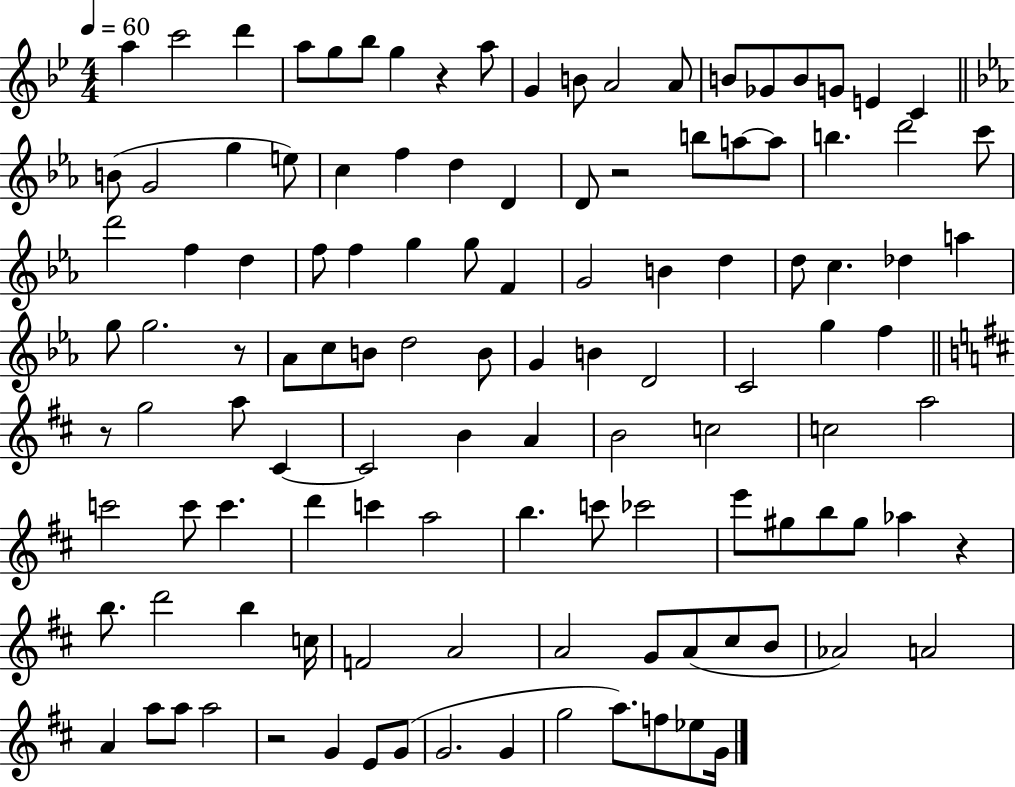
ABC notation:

X:1
T:
M:4/4
L:1/8
Q:1/4=60
K:Bb
a2 c'4 d'2 | a g b g2 z2 a | G2 =B A4 A | =B _G =B =G =E2 C2 ||
K:Cm
(=B G4 g2 =e) | c2 f2 d2 D2 | D z4 =b =a- =a | =b3 d'4 c' |
d'4 f2 d2 | f f2 g2 g F2 | G4 =B2 d2 | d c3 _d2 =a2 |
g g6 z | A c =B d4 =B | G2 =B2 D4 | C4 g2 f2 ||
K:D
z g4 a C2- | C4 B2 A2 | B4 =c4 | =c4 a4 |
=c'4 =c' =c'3 | d'2 =c'2 a4 | b3 =c' _c'4 | e' ^g b ^g _a2 z2 |
b3/2 d'4 b2 =c/2 | =F4 A4 | A4 G (A c B | _A4) =A4 |
A2 a a a4 | z4 G2 E (G | G6 G2 | g4 a3/2) =f _e G/2 |]